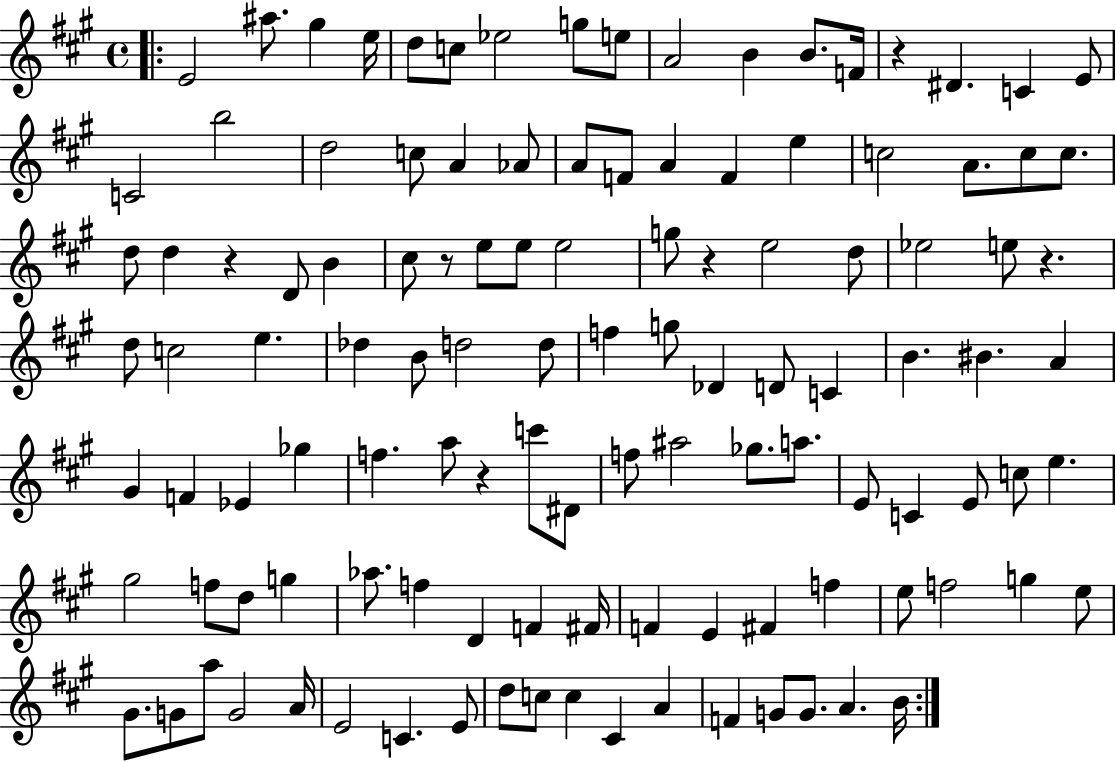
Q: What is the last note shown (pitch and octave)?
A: B4